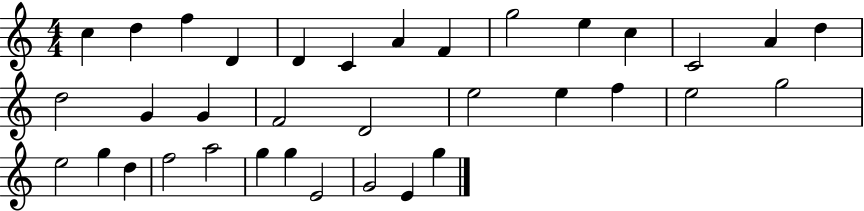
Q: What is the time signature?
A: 4/4